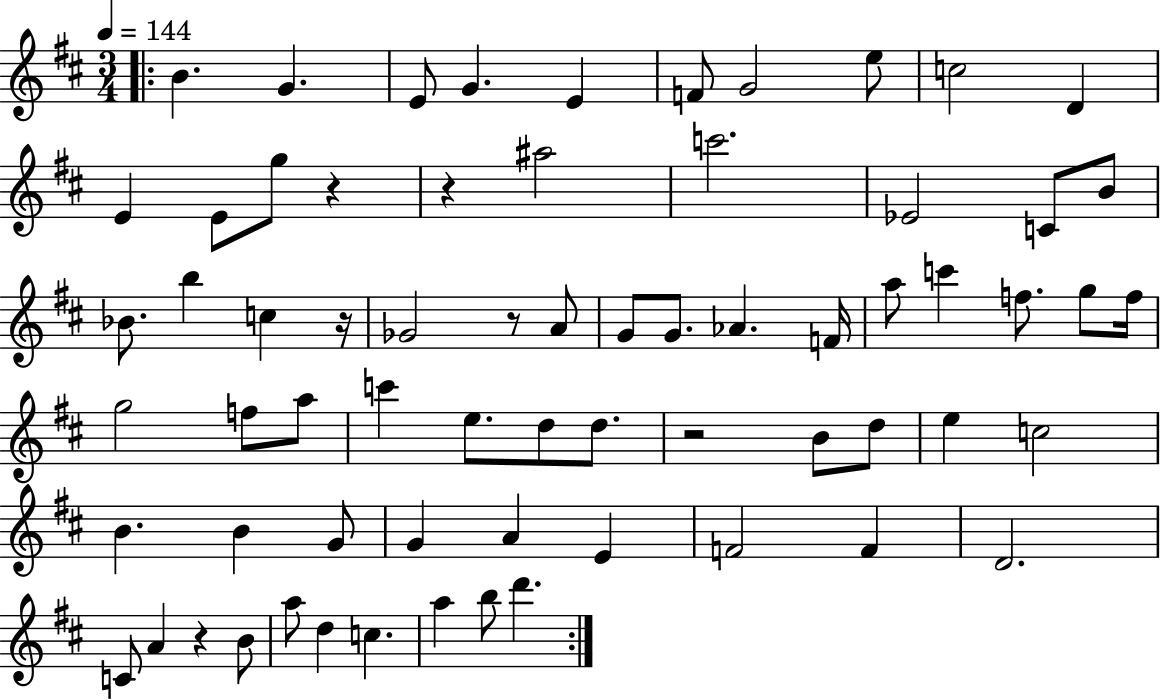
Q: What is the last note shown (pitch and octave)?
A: D6